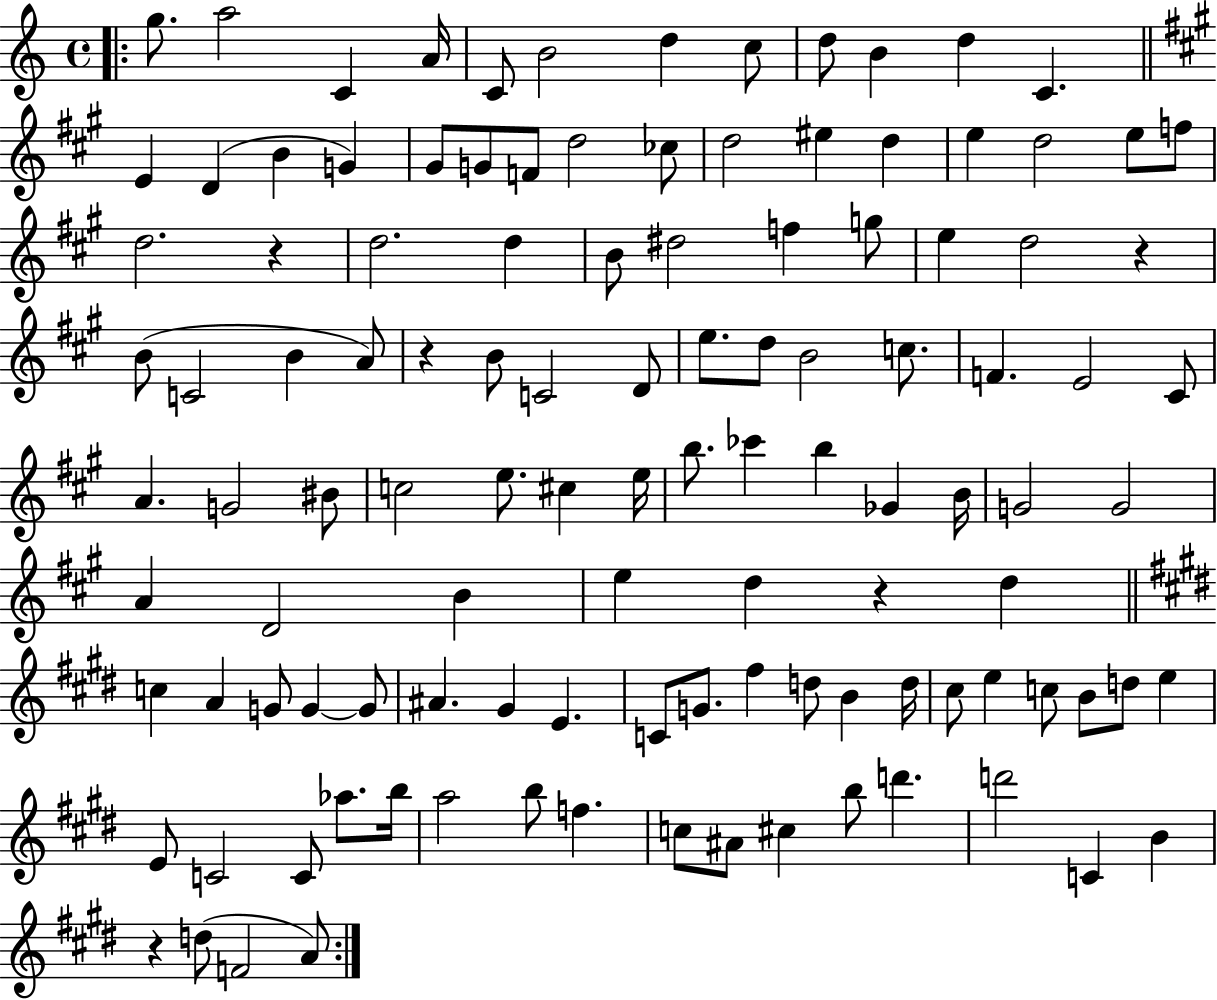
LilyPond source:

{
  \clef treble
  \time 4/4
  \defaultTimeSignature
  \key c \major
  \repeat volta 2 { \bar ".|:" g''8. a''2 c'4 a'16 | c'8 b'2 d''4 c''8 | d''8 b'4 d''4 c'4. | \bar "||" \break \key a \major e'4 d'4( b'4 g'4) | gis'8 g'8 f'8 d''2 ces''8 | d''2 eis''4 d''4 | e''4 d''2 e''8 f''8 | \break d''2. r4 | d''2. d''4 | b'8 dis''2 f''4 g''8 | e''4 d''2 r4 | \break b'8( c'2 b'4 a'8) | r4 b'8 c'2 d'8 | e''8. d''8 b'2 c''8. | f'4. e'2 cis'8 | \break a'4. g'2 bis'8 | c''2 e''8. cis''4 e''16 | b''8. ces'''4 b''4 ges'4 b'16 | g'2 g'2 | \break a'4 d'2 b'4 | e''4 d''4 r4 d''4 | \bar "||" \break \key e \major c''4 a'4 g'8 g'4~ g'8 | ais'4. gis'4 e'4. | c'8 g'8. fis''4 d''8 b'4 d''16 | cis''8 e''4 c''8 b'8 d''8 e''4 | \break e'8 c'2 c'8 aes''8. b''16 | a''2 b''8 f''4. | c''8 ais'8 cis''4 b''8 d'''4. | d'''2 c'4 b'4 | \break r4 d''8( f'2 a'8) | }
}